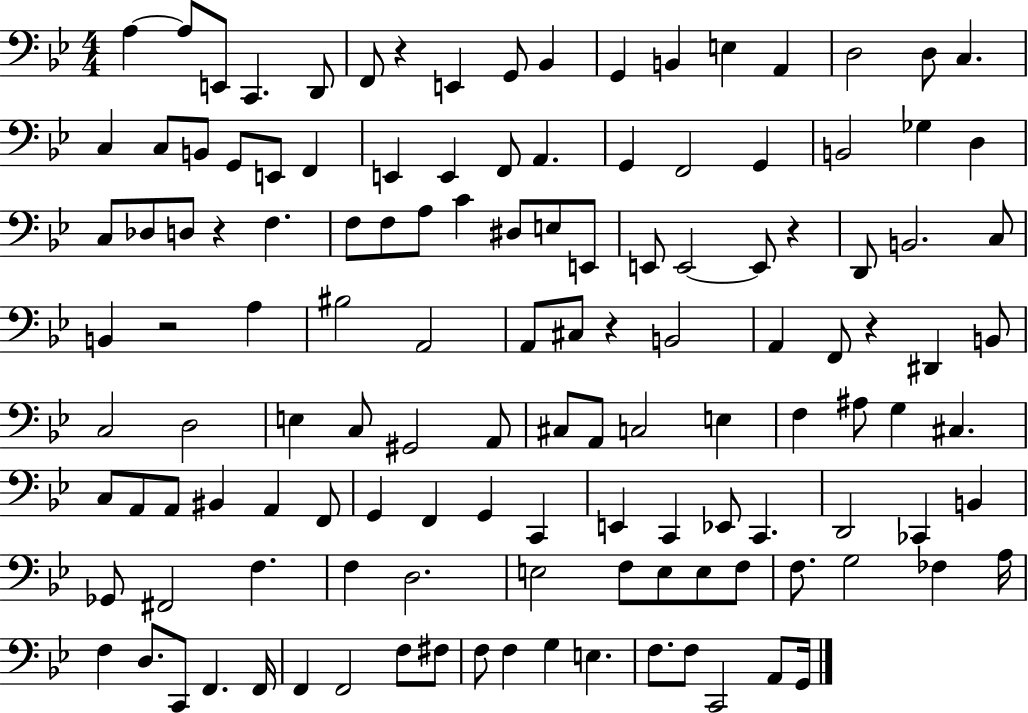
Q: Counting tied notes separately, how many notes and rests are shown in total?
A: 129